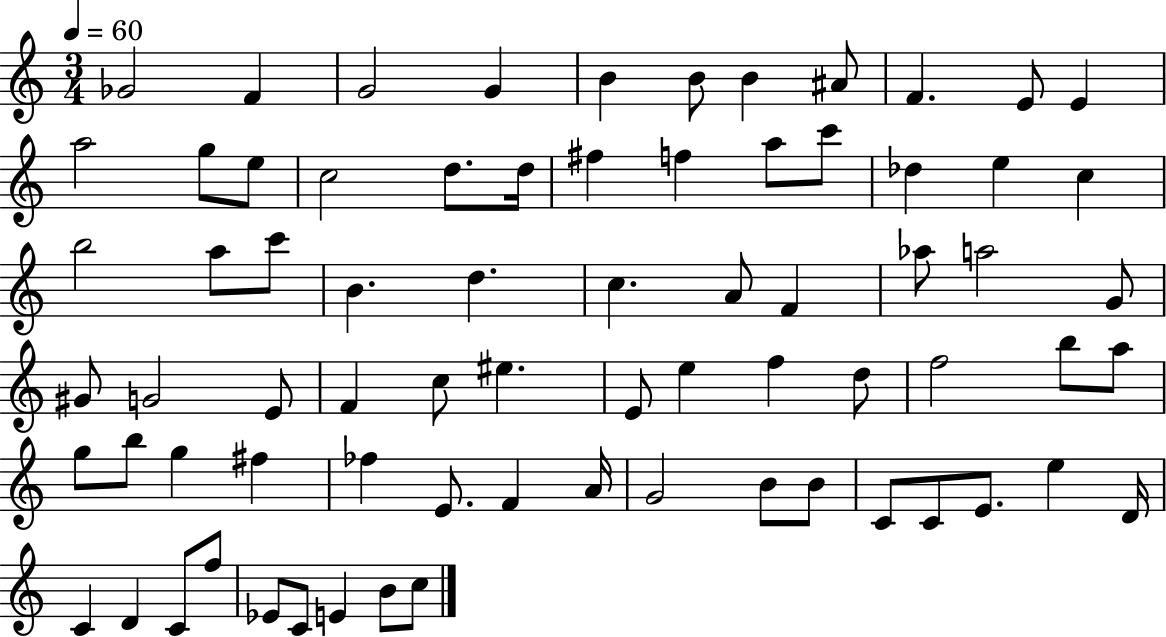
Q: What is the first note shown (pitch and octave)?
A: Gb4